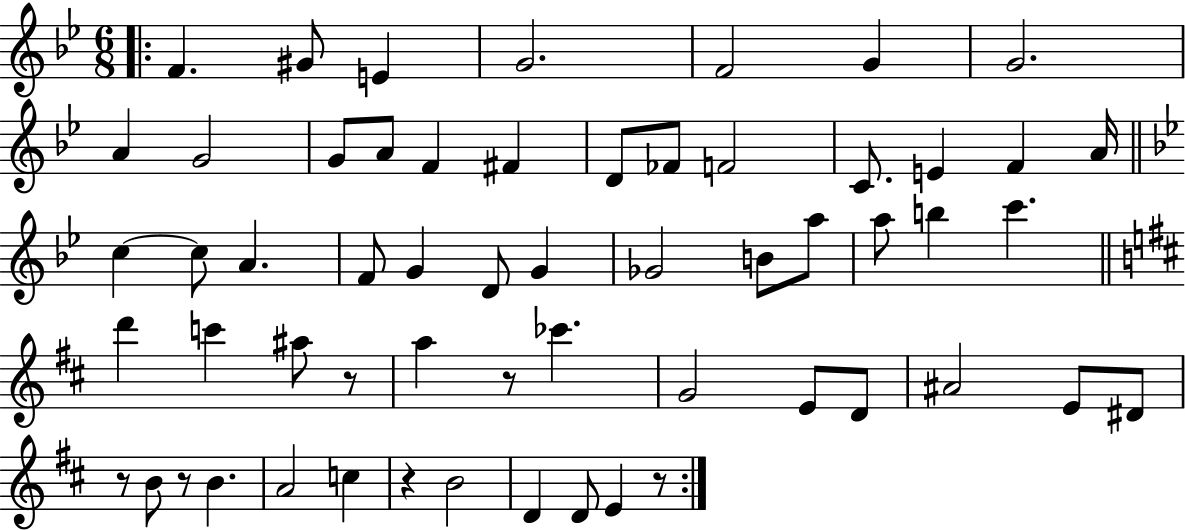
{
  \clef treble
  \numericTimeSignature
  \time 6/8
  \key bes \major
  \repeat volta 2 { \bar ".|:" f'4. gis'8 e'4 | g'2. | f'2 g'4 | g'2. | \break a'4 g'2 | g'8 a'8 f'4 fis'4 | d'8 fes'8 f'2 | c'8. e'4 f'4 a'16 | \break \bar "||" \break \key bes \major c''4~ c''8 a'4. | f'8 g'4 d'8 g'4 | ges'2 b'8 a''8 | a''8 b''4 c'''4. | \break \bar "||" \break \key b \minor d'''4 c'''4 ais''8 r8 | a''4 r8 ces'''4. | g'2 e'8 d'8 | ais'2 e'8 dis'8 | \break r8 b'8 r8 b'4. | a'2 c''4 | r4 b'2 | d'4 d'8 e'4 r8 | \break }
}